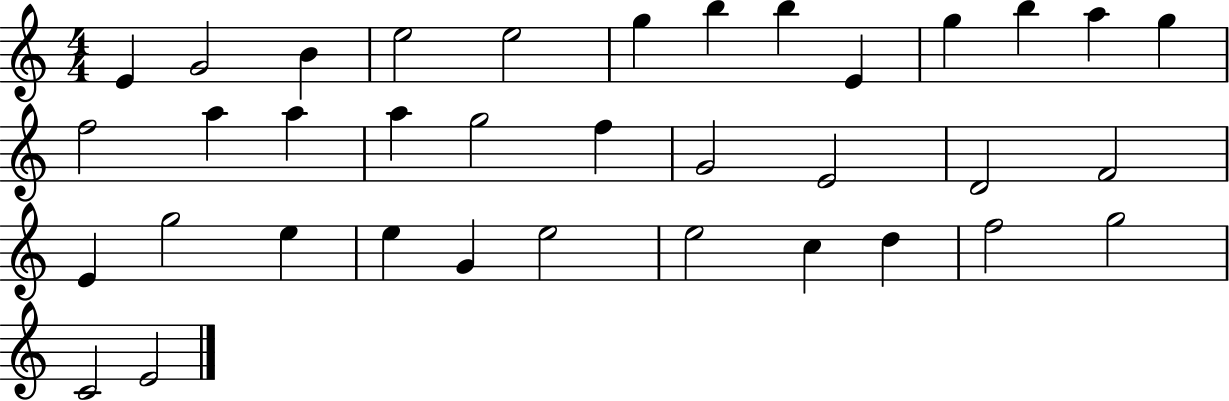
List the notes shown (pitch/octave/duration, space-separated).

E4/q G4/h B4/q E5/h E5/h G5/q B5/q B5/q E4/q G5/q B5/q A5/q G5/q F5/h A5/q A5/q A5/q G5/h F5/q G4/h E4/h D4/h F4/h E4/q G5/h E5/q E5/q G4/q E5/h E5/h C5/q D5/q F5/h G5/h C4/h E4/h